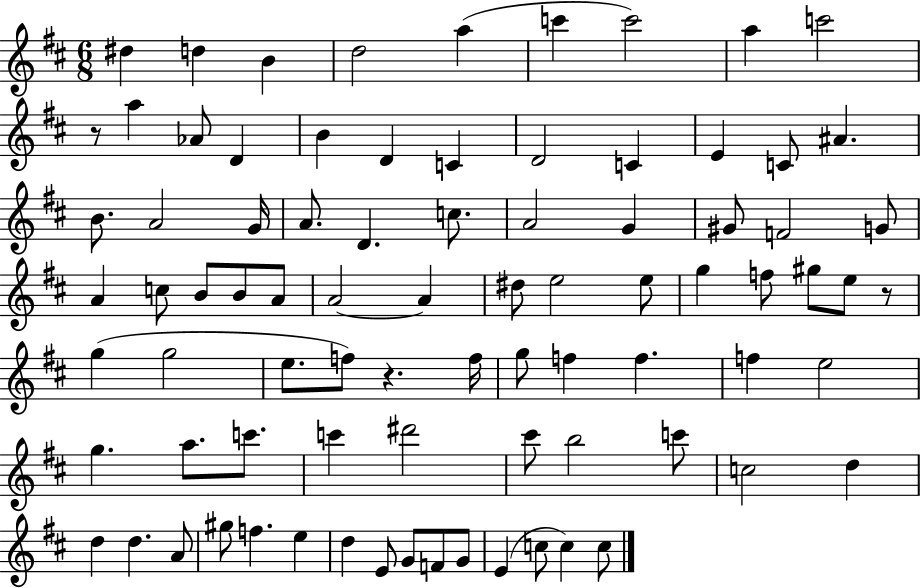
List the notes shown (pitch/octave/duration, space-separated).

D#5/q D5/q B4/q D5/h A5/q C6/q C6/h A5/q C6/h R/e A5/q Ab4/e D4/q B4/q D4/q C4/q D4/h C4/q E4/q C4/e A#4/q. B4/e. A4/h G4/s A4/e. D4/q. C5/e. A4/h G4/q G#4/e F4/h G4/e A4/q C5/e B4/e B4/e A4/e A4/h A4/q D#5/e E5/h E5/e G5/q F5/e G#5/e E5/e R/e G5/q G5/h E5/e. F5/e R/q. F5/s G5/e F5/q F5/q. F5/q E5/h G5/q. A5/e. C6/e. C6/q D#6/h C#6/e B5/h C6/e C5/h D5/q D5/q D5/q. A4/e G#5/e F5/q. E5/q D5/q E4/e G4/e F4/e G4/e E4/q C5/e C5/q C5/e